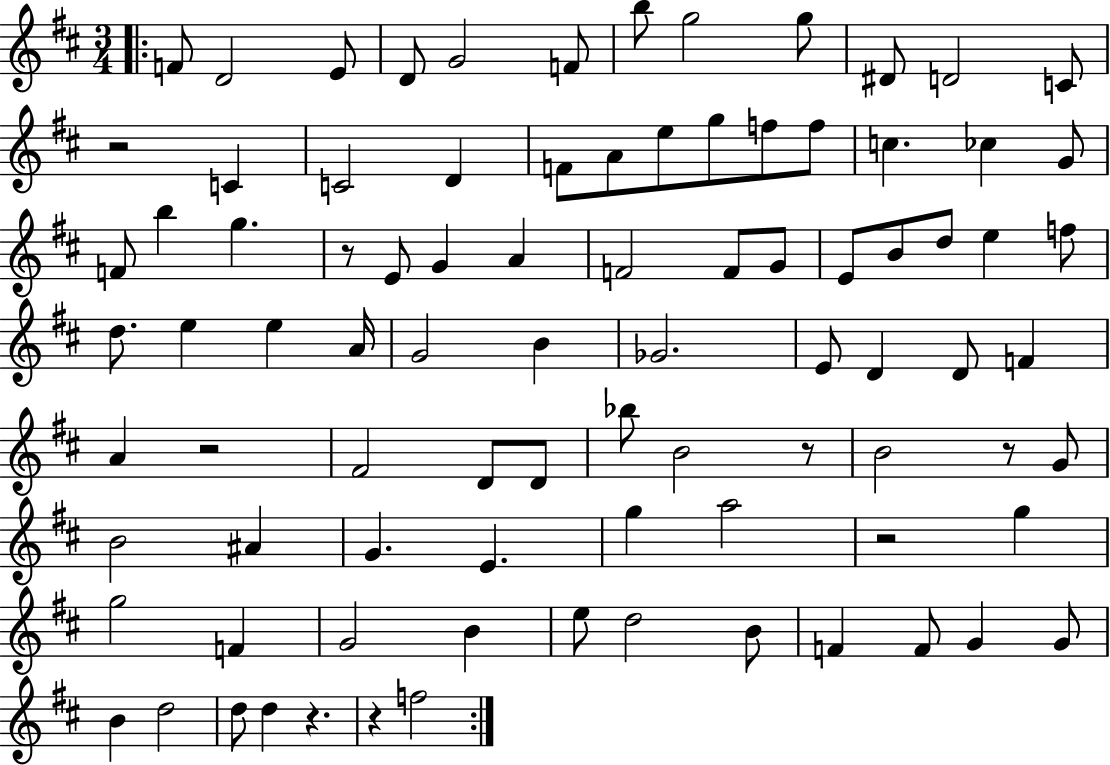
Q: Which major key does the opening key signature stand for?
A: D major